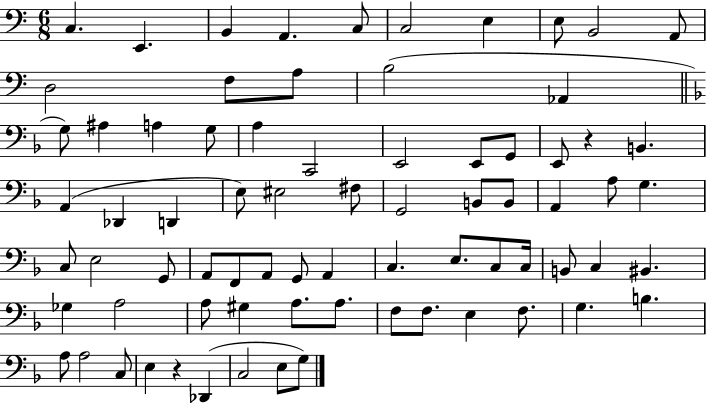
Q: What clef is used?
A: bass